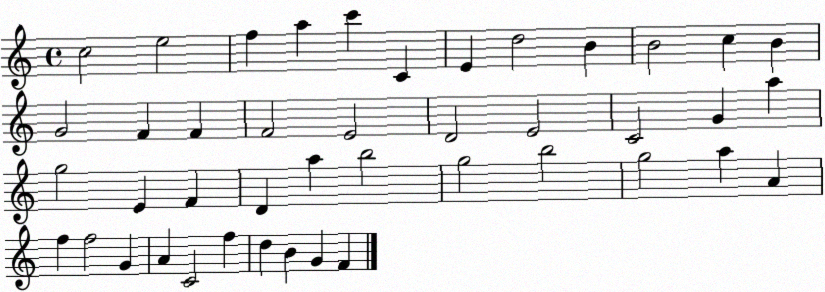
X:1
T:
M:C
L:1/8
K:C
c4 e4 | f2 a2 c'2 C2 | E2 d4 B2 | B4 c2 B2 |
G4 F2 F2 | F4 E4 | D4 E4 | C4 G2 a2 |
g4 E2 F2 | D2 a2 b4 | g4 b4 | g4 a2 A2 |
f2 f4 G2 | A2 C4 f2 | d2 B2 G2 F2 |]